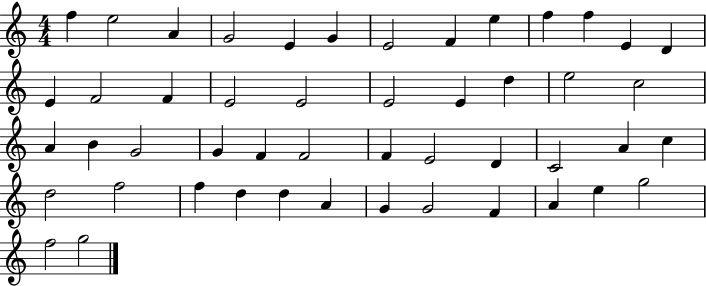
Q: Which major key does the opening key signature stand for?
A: C major